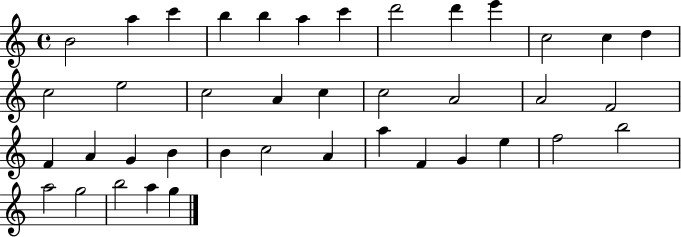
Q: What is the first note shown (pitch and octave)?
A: B4